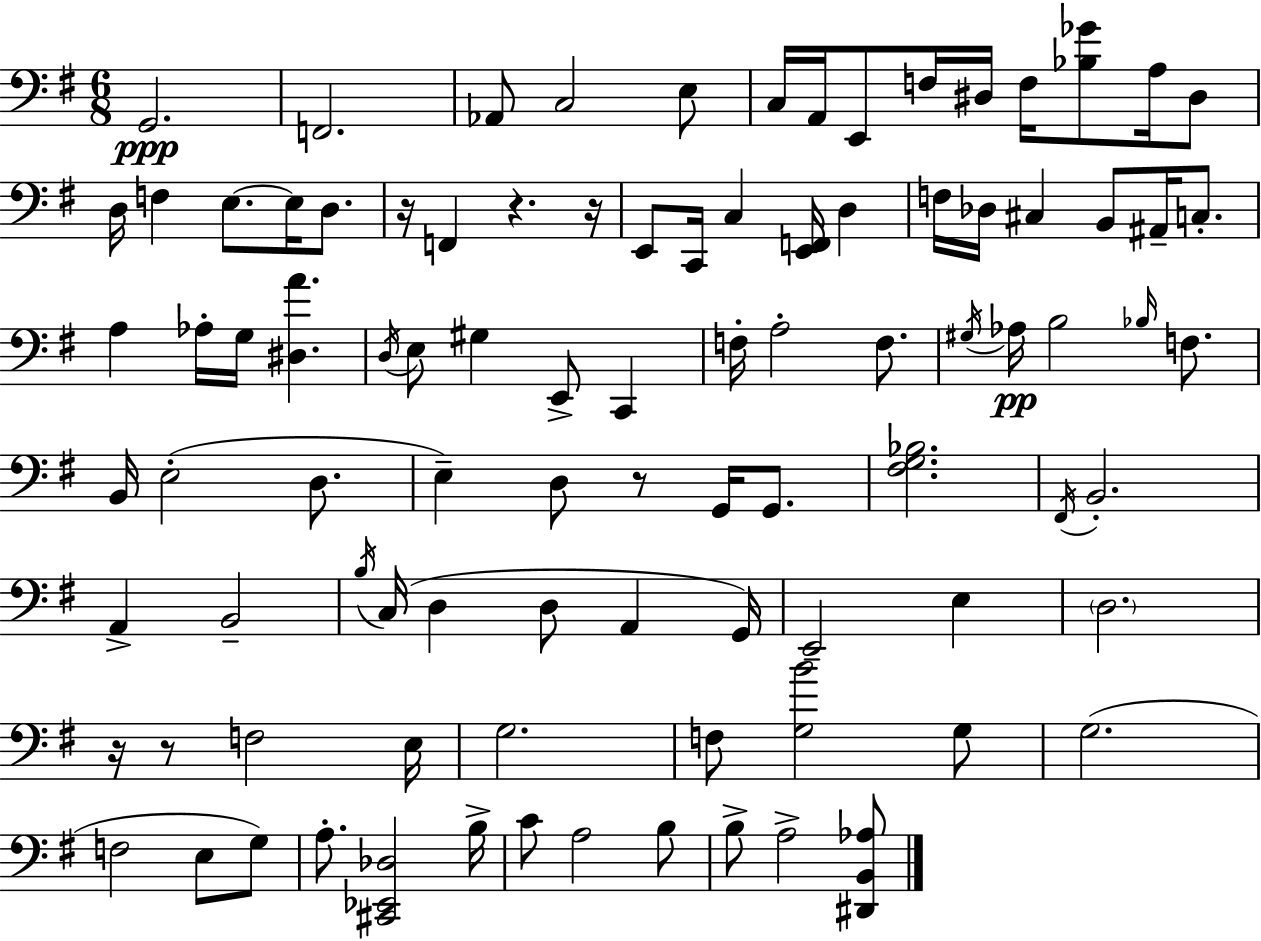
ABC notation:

X:1
T:
M:6/8
L:1/8
K:Em clef=bass
!ppp!G,,6 | =F,,6 | _A,, C,4 E, | C,/2 A,,/2 E,, =F,/2 ^D,/2 =F,/2 [_B,_G] A,/2 ^D, |
D,/2 =F,2 E,3/2- E,/2 D,3/2 | z/2 =F,,2 z3 z/2 | E,, C,,/2 C,2 [E,,=F,,]/2 D,2 | =F,/2 _D,/2 ^C,2 B,, !tenuto!^A,,/2 .=C,3/2 |
A,2 ._A,/2 G,/2 [^D,=A]3 | {/D,/2} E, ^G,2 !accent!E,, C,,2 | .=F,/2 .A,4 =F,3/2 | {/^G,/2} !pp!_A,/2 B,4 {_B,/2} =F,3/2 |
B,,/2 (.E,4 D,3/2 | !tenuto!E,2) D, z G,,/2 G,,3/2 | [F,G,_B,]6 | {/F,,/2} .B,,6 |
!accent!A,,2 !tenuto!B,,4 | {/B,/2} (C,/2 D,2 D, A,,2 G,,/2) | !tenuto!E,,4 E,2 | D,6 |
z/2 z =F,4 E,/2 | G,6 | =F, [G,B]4 G, | (G,6 |
=F,4 E, G,) | .A,3/2 [^C,,_E,,_D,]4 !accent!B,/2 | C A,4 B, | !accent!B, !accent!A,4 [^D,,B,,_A,] |]